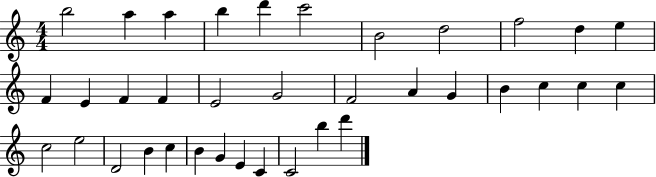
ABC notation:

X:1
T:
M:4/4
L:1/8
K:C
b4 a2 a2 | b2 d'2 c'4 | B4 d4 | f4 d2 e2 |
F2 E2 F2 F2 | E4 G4 | F4 A2 G2 | B2 c2 c2 c2 |
c4 e4 | D4 B2 c2 | B2 G2 E2 C2 | C4 b2 d'2 |]